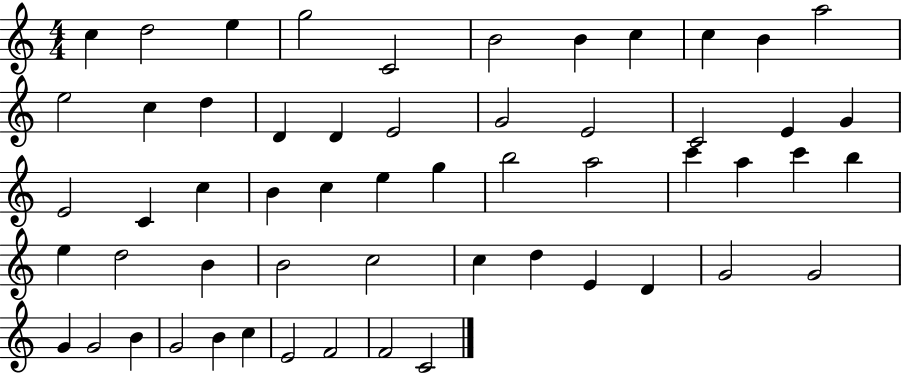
X:1
T:
M:4/4
L:1/8
K:C
c2 d4 e2 | g4 C4 | B4 B2 c2 | c2 B2 a4 |
e4 c2 d2 | D2 D2 E4 | G4 E4 | C4 E2 G2 |
E4 C2 c2 | B2 c2 e2 g2 | b4 a4 | c'2 a2 c'2 b2 |
e2 d4 B2 | B4 c4 | c2 d2 E2 D2 | G4 G4 |
G2 G4 B2 | G4 B2 c2 | E4 F4 | F4 C4 |]